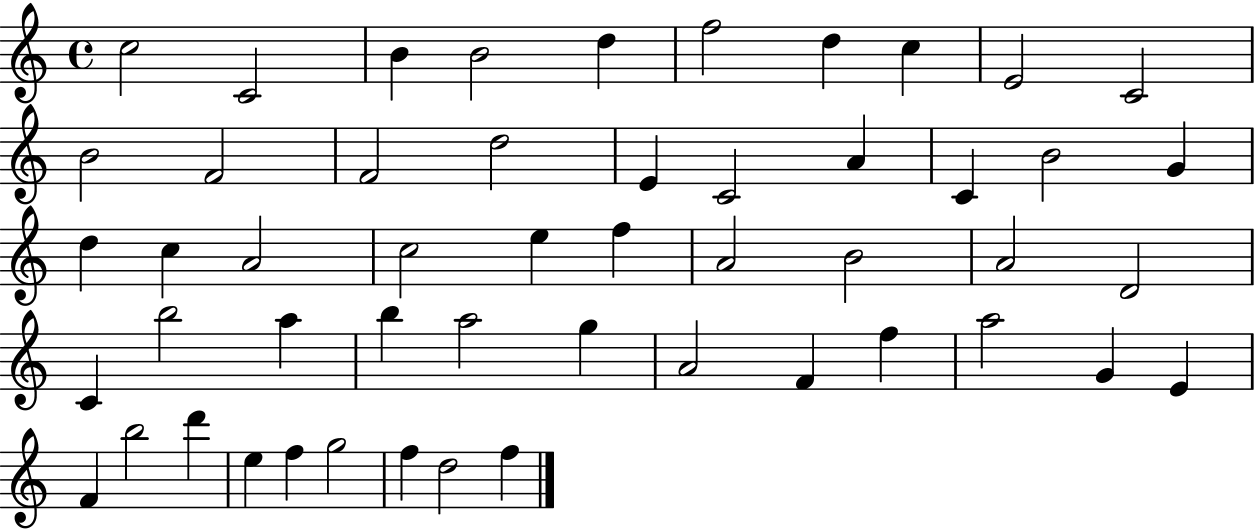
C5/h C4/h B4/q B4/h D5/q F5/h D5/q C5/q E4/h C4/h B4/h F4/h F4/h D5/h E4/q C4/h A4/q C4/q B4/h G4/q D5/q C5/q A4/h C5/h E5/q F5/q A4/h B4/h A4/h D4/h C4/q B5/h A5/q B5/q A5/h G5/q A4/h F4/q F5/q A5/h G4/q E4/q F4/q B5/h D6/q E5/q F5/q G5/h F5/q D5/h F5/q